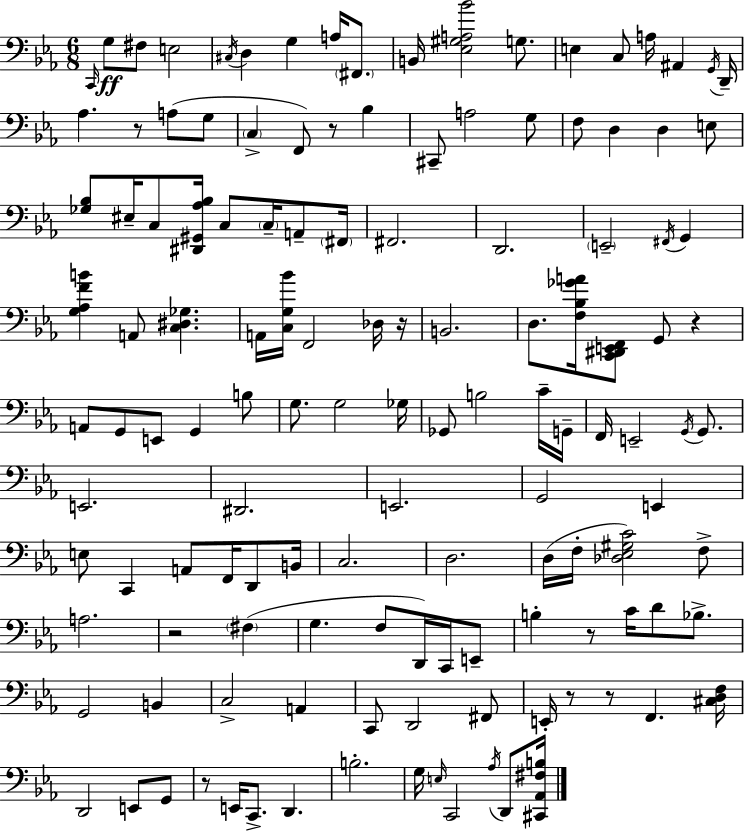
{C2/s} G3/e F#3/e E3/h {C#3/s} D3/q G3/q A3/s F#2/e. B2/s [Eb3,G#3,A3,Bb4]/h G3/e. E3/q C3/e A3/s A#2/q {G2/s} D2/s Ab3/q. R/e A3/e G3/e C3/q F2/e R/e Bb3/q C#2/e A3/h G3/e F3/e D3/q D3/q E3/e [Gb3,Bb3]/e E#3/s C3/e [D#2,G#2,Ab3,Bb3]/s C3/e C3/s A2/e F#2/s F#2/h. D2/h. E2/h {F#2/s} G2/q [G3,Ab3,F4,B4]/q A2/e [C3,D#3,Gb3]/q. A2/s [C3,G3,Bb4]/s F2/h Db3/s R/s B2/h. D3/e. [F3,Bb3,Gb4,A4]/s [C2,D#2,E2,F2]/e G2/e R/q A2/e G2/e E2/e G2/q B3/e G3/e. G3/h Gb3/s Gb2/e B3/h C4/s G2/s F2/s E2/h {G2/s} G2/e. E2/h. D#2/h. E2/h. G2/h E2/q E3/e C2/q A2/e F2/s D2/e B2/s C3/h. D3/h. D3/s F3/s [Db3,Eb3,G#3,C4]/h F3/e A3/h. R/h F#3/q G3/q. F3/e D2/s C2/s E2/e B3/q R/e C4/s D4/e Bb3/e. G2/h B2/q C3/h A2/q C2/e D2/h F#2/e E2/s R/e R/e F2/q. [C#3,D3,F3]/s D2/h E2/e G2/e R/e E2/s C2/e. D2/q. B3/h. G3/s {E3/s} C2/h {Ab3/s} D2/e [C#2,Ab2,F#3,B3]/s